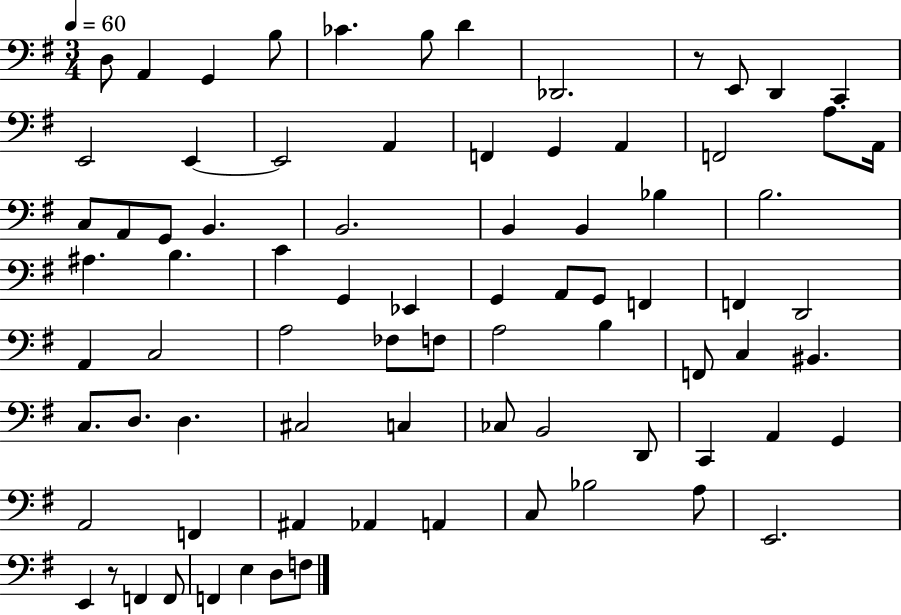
X:1
T:
M:3/4
L:1/8
Q:1/4=60
K:G clef=bass
D, A,,2 G,,2 B, | _C3 B, D2 | _D,,6 | z E,, D,,2 C,,2 |
E,,4 E,,2- | E,,4 A,,2 | =F,,2 G,,2 A,,2 | =F,,4 A,3/2 A,,/2 |
C, A,, G,, B,,3 | B,,6 | B,,2 B,,2 _B,2 | B,6 |
^A,3 B,3 | C2 G,,2 _E,,2 | G,,2 A,, G,, =F,,2 | =F,,2 D,,4 |
A,,2 C,4 | A,4 _F, =F, | A,4 B,2 | =F,, C,2 ^B,,3 |
C,3/2 D,3/2 D,3 | ^C,4 =C,2 | _C, B,,4 D,, | C,,2 A,,2 G,,2 |
A,,4 =F,,2 | ^A,,2 _A,,2 =A,,2 | C, _B,4 A, | E,,6 |
E,,2 z =F,,2 =F,, | =F,,2 E,2 D, =F, |]